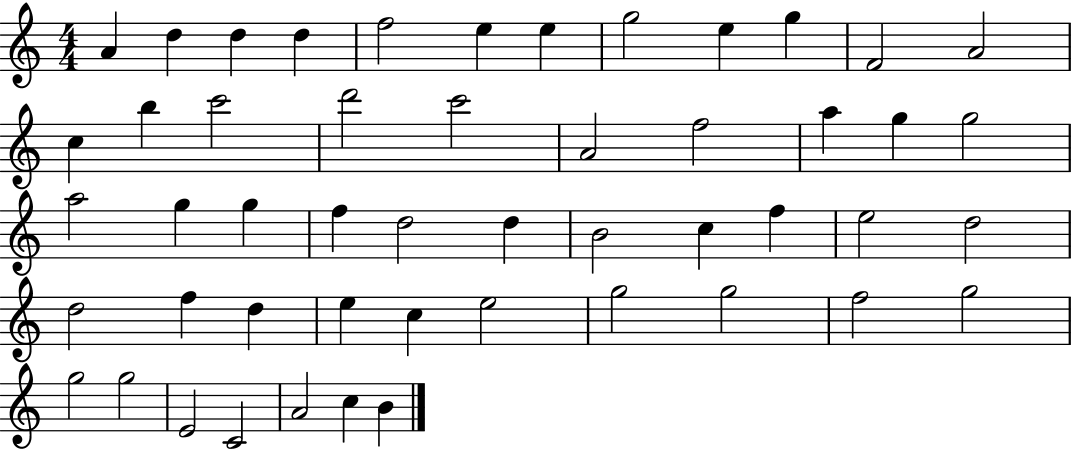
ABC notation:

X:1
T:
M:4/4
L:1/8
K:C
A2 d2 d2 d2 | f4 e2 e2 | g4 e2 g2 | F4 A4 |
c2 b2 c'4 | d'4 c'4 | A4 f4 | a2 g2 g4 |
a4 g2 g2 | f2 d4 d2 | B4 c2 f2 | e4 d4 |
d4 f2 d2 | e2 c2 e4 | g4 g4 | f4 g4 |
g4 g4 | E4 C4 | A4 c2 B2 |]